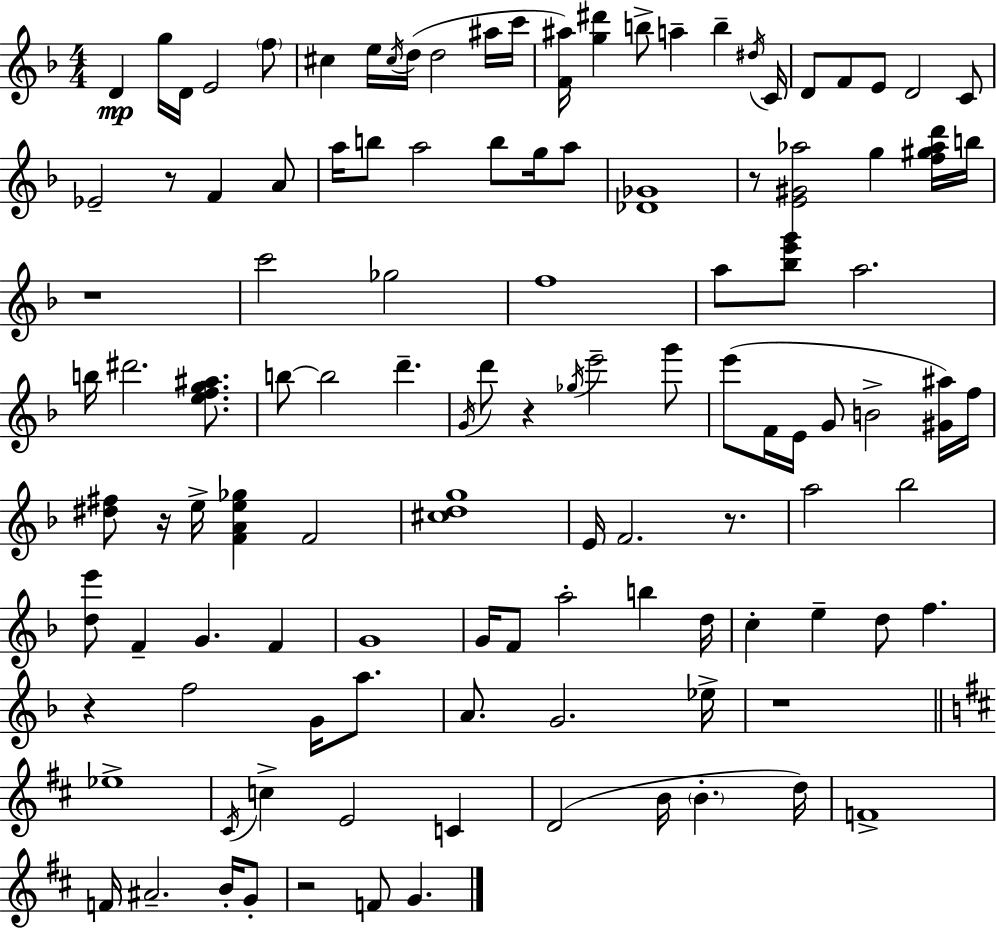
{
  \clef treble
  \numericTimeSignature
  \time 4/4
  \key d \minor
  d'4\mp g''16 d'16 e'2 \parenthesize f''8 | cis''4 e''16 \acciaccatura { cis''16 }( d''16 d''2 ais''16 c'''16 | <f' ais''>16) <g'' dis'''>4 b''8-> a''4-- b''4-- \acciaccatura { dis''16 } c'16 | d'8 f'8 e'8 d'2 c'8 | \break ees'2-- r8 f'4 a'8 | a''16 b''8 a''2 b''8 g''16 a''8 | <des' ges'>1 | r8 <e' gis' aes''>2 g''4 <f'' gis'' aes'' d'''>16 b''16 | \break r1 | c'''2 ges''2 | f''1 | a''8 <bes'' e''' g'''>8 a''2. | \break b''16 dis'''2. <e'' f'' g'' ais''>8. | b''8~ b''2 d'''4.-- | \acciaccatura { g'16 } d'''8 r4 \acciaccatura { ges''16 } e'''2-- g'''8 | e'''8( f'16 e'16 g'8 b'2-> <gis' ais''>16) f''16 | \break <dis'' fis''>8 r16 e''16-> <f' a' e'' ges''>4 f'2 | <cis'' d'' g''>1 | e'16 f'2. r8. | a''2 bes''2 | \break <d'' e'''>8 f'4-- g'4. f'4 | g'1 | g'16 f'8 a''2-. b''4 d''16 | c''4-. e''4-- d''8 f''4. | \break r4 f''2 g'16 a''8. | a'8. g'2. ees''16-> | r1 | \bar "||" \break \key b \minor ees''1-> | \acciaccatura { cis'16 } c''4-> e'2 c'4 | d'2( b'16 \parenthesize b'4.-. d''16) | f'1-> | \break f'16 ais'2.-- b'16-. g'8-. | r2 f'8 g'4. | \bar "|."
}